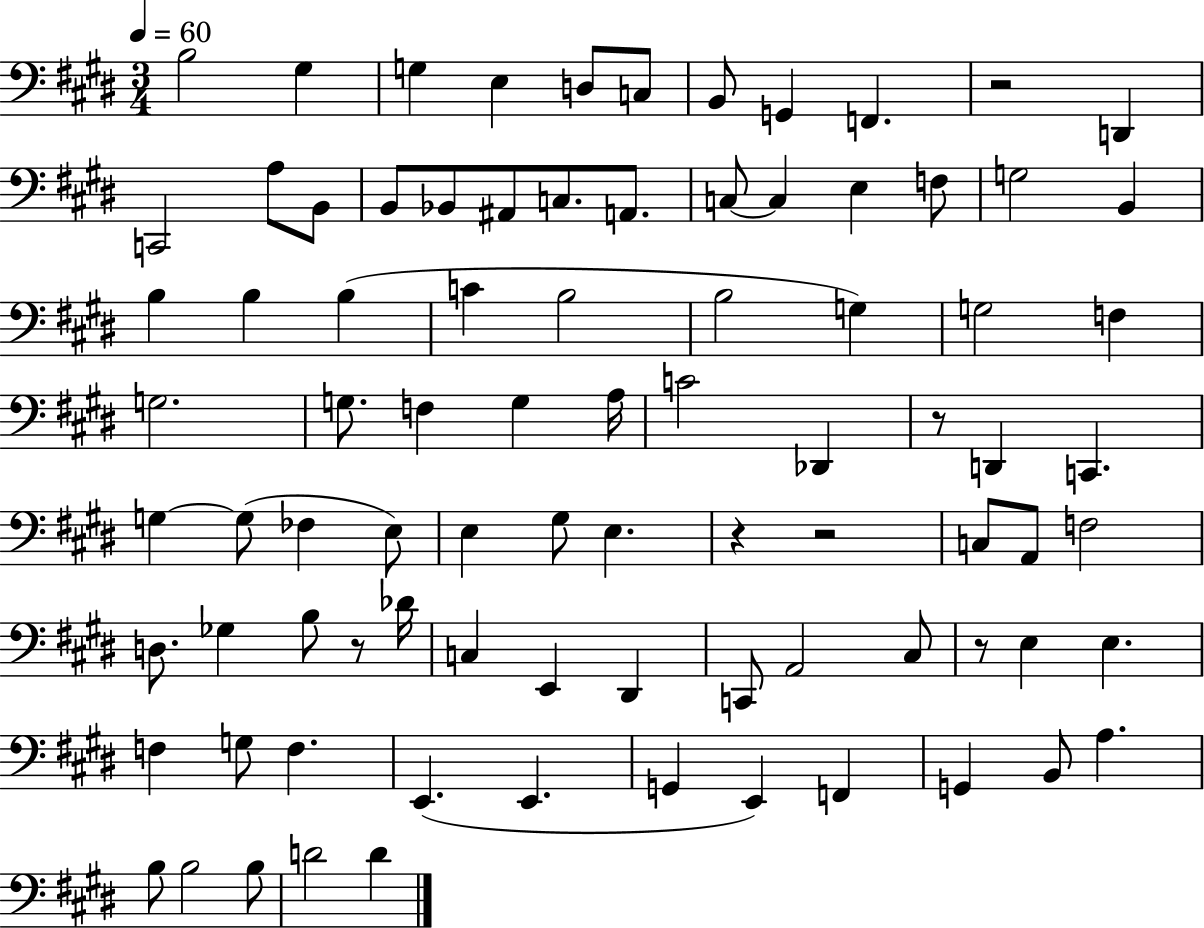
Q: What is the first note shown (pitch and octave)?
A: B3